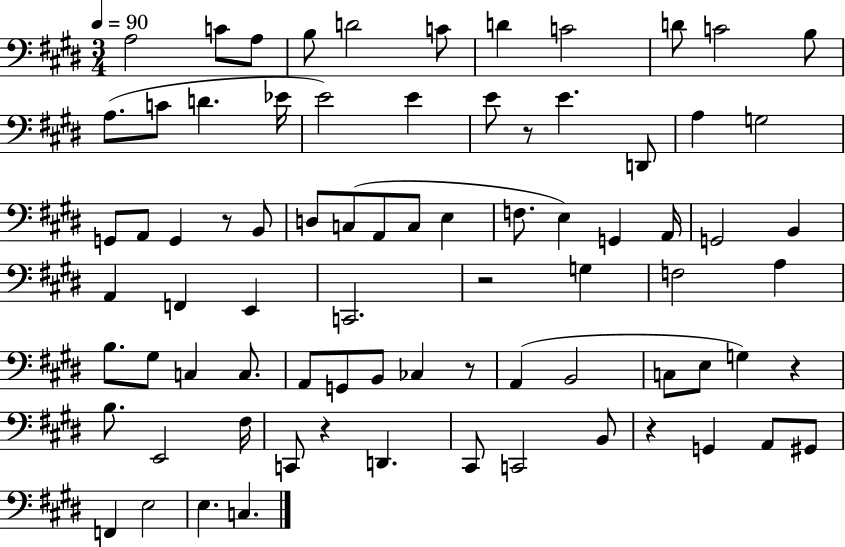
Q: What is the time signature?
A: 3/4